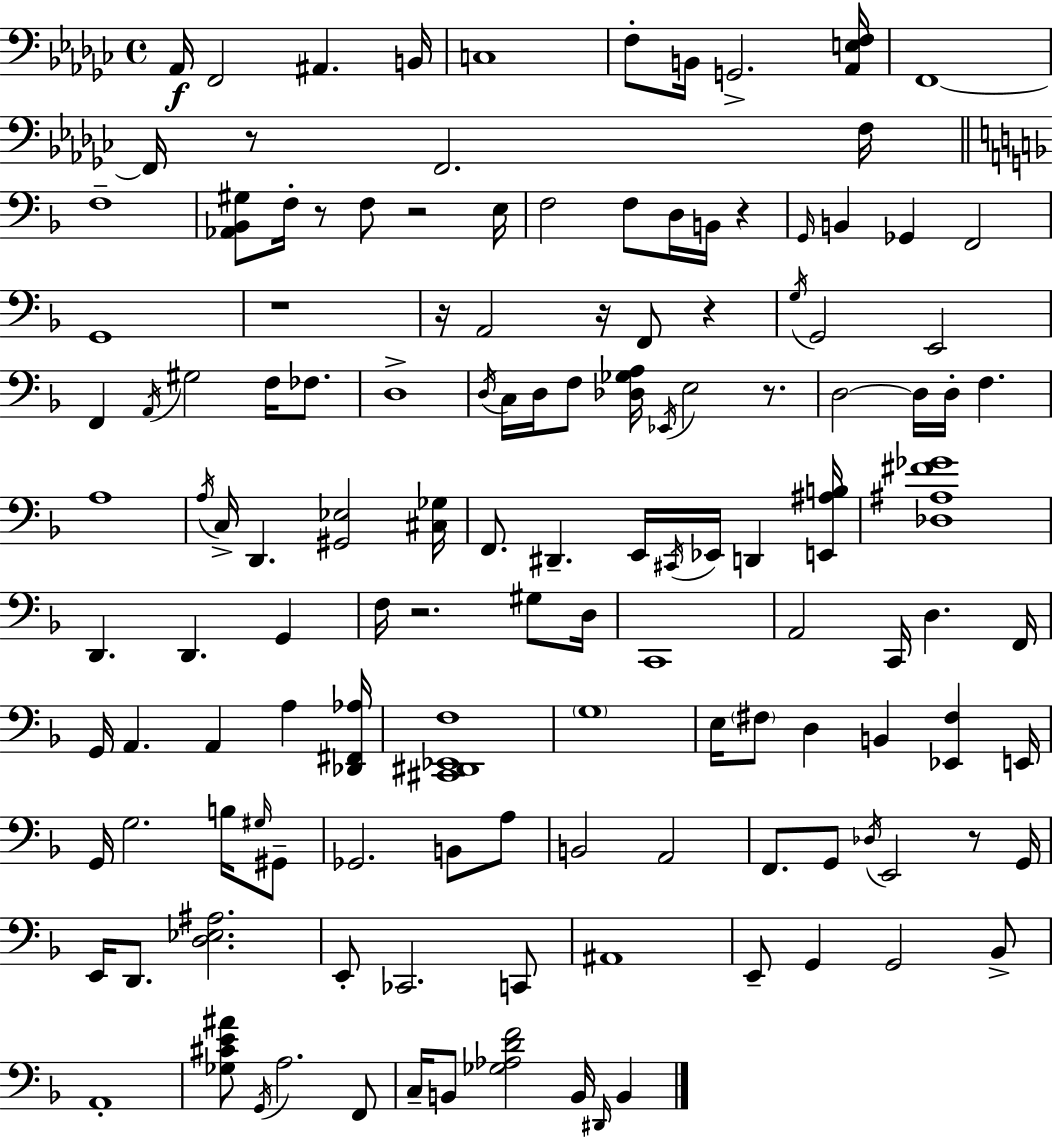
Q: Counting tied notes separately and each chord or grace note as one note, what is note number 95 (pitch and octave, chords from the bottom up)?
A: A3